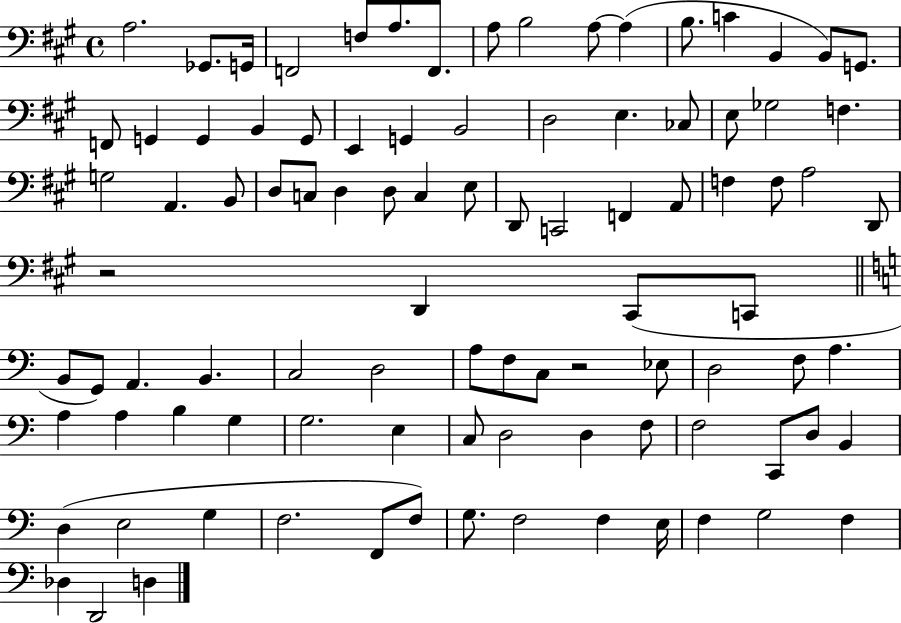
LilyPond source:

{
  \clef bass
  \time 4/4
  \defaultTimeSignature
  \key a \major
  a2. ges,8. g,16 | f,2 f8 a8. f,8. | a8 b2 a8~ a4( | b8. c'4 b,4 b,8) g,8. | \break f,8 g,4 g,4 b,4 g,8 | e,4 g,4 b,2 | d2 e4. ces8 | e8 ges2 f4. | \break g2 a,4. b,8 | d8 c8 d4 d8 c4 e8 | d,8 c,2 f,4 a,8 | f4 f8 a2 d,8 | \break r2 d,4 cis,8( c,8 | \bar "||" \break \key c \major b,8 g,8) a,4. b,4. | c2 d2 | a8 f8 c8 r2 ees8 | d2 f8 a4. | \break a4 a4 b4 g4 | g2. e4 | c8 d2 d4 f8 | f2 c,8 d8 b,4 | \break d4( e2 g4 | f2. f,8 f8) | g8. f2 f4 e16 | f4 g2 f4 | \break des4 d,2 d4 | \bar "|."
}